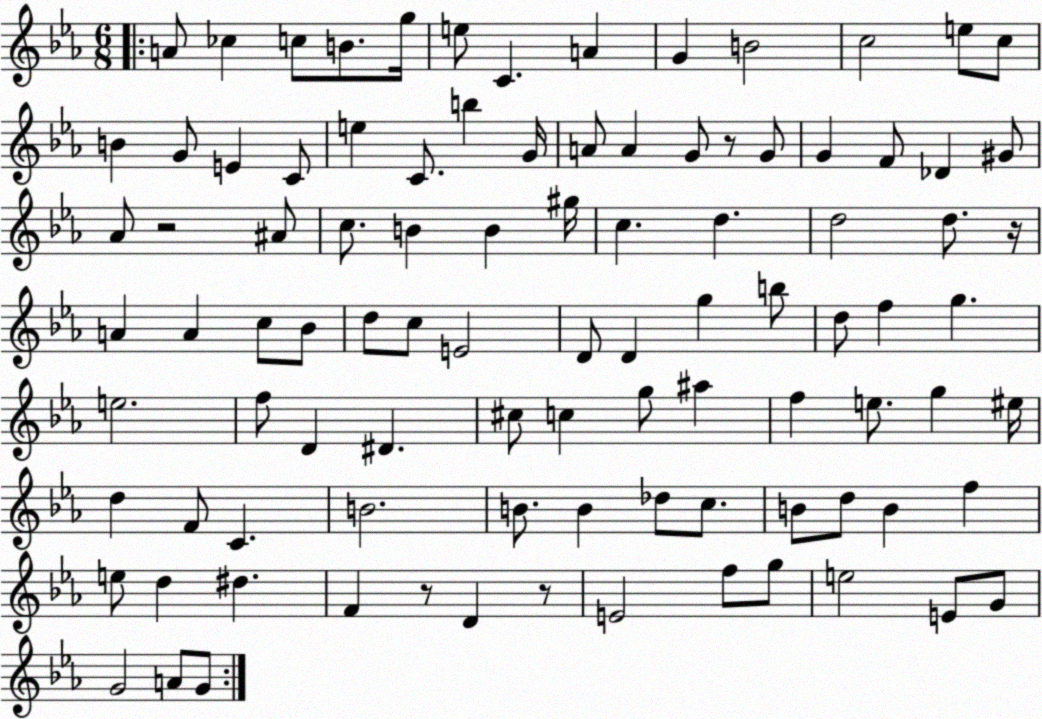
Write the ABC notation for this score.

X:1
T:
M:6/8
L:1/8
K:Eb
|: =A _c2 =c =B3/2 g/2 | =e C3 =A2 | G2 =B4 | c4 =e c |
=B2 G =E2 C | =e2 C3/2 =b2 G/2 | =A =A2 G z G | G2 F _D2 ^G |
A z4 ^A | c3/2 =B2 =B2 ^g/2 | c3 d3 | d4 d3/2 z/2 |
=A2 =A2 c B | d c =E4 | D D2 g2 =b | d f2 g3 |
=e6 | f D2 ^D3 | ^c =c2 g ^a2 | f2 =e3/2 g2 ^e/2 |
d2 F C3 | =B6 | =B3/2 =B2 _d c3/2 | =B d =B2 f2 |
=e d2 ^d3 | F2 z D2 z | =E4 f g | =e4 =E G |
G4 =A G :|